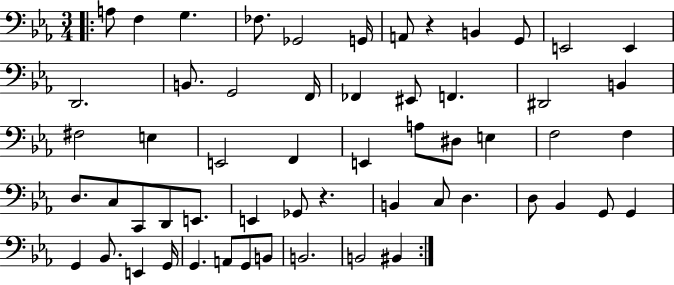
X:1
T:
M:3/4
L:1/8
K:Eb clef=bass
|: =A, F,2 G,3 | _F,3/2 _G,,4 =G,,/2 | =A,, z2 =B,,2 G,, | =E,,4 =E,,2 |
D,,6 | =B,,3/2 G,,4 F,,/2 | _F,,2 ^E,, =F,,3 | ^D,,4 =B,,2 |
^F,4 =E,2 | =E,,4 F,,2 | =E,,2 =A, ^D, =E,2 | F,4 F,2 |
D,3/2 C, C,, D,, =E,,3/2 | =E,,2 _G,, z3 | =B,,2 C, D,3 | D, B,,2 G,, G,,2 |
G,,2 B,,3/2 =E,,2 G,,/2 | G,,3 =A,, G,, =B,, | =B,,6 | =B,,4 ^B,,2 :|